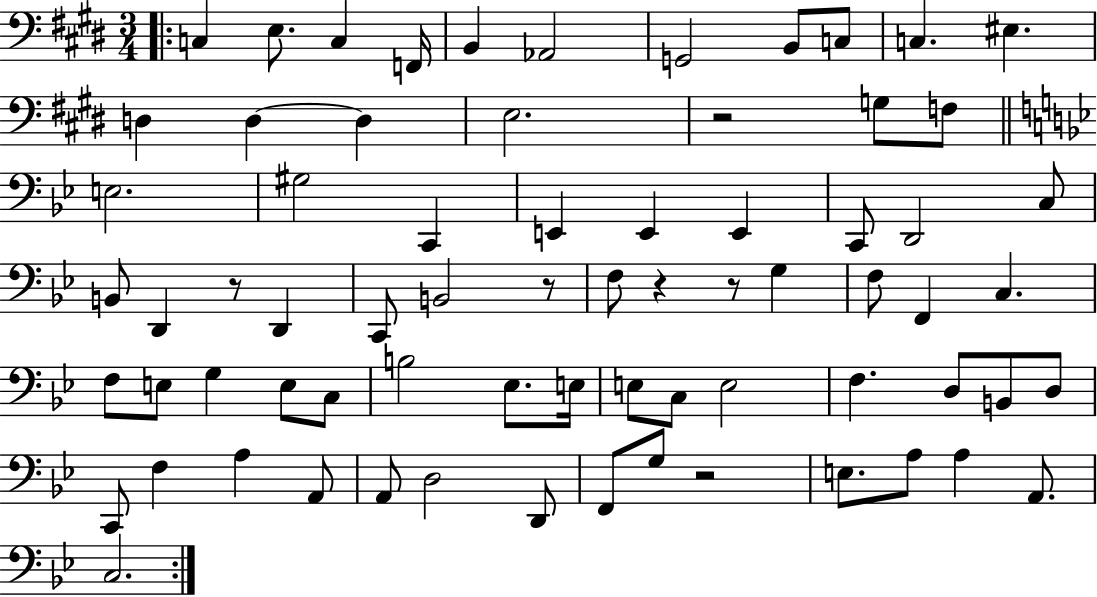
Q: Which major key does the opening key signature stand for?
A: E major